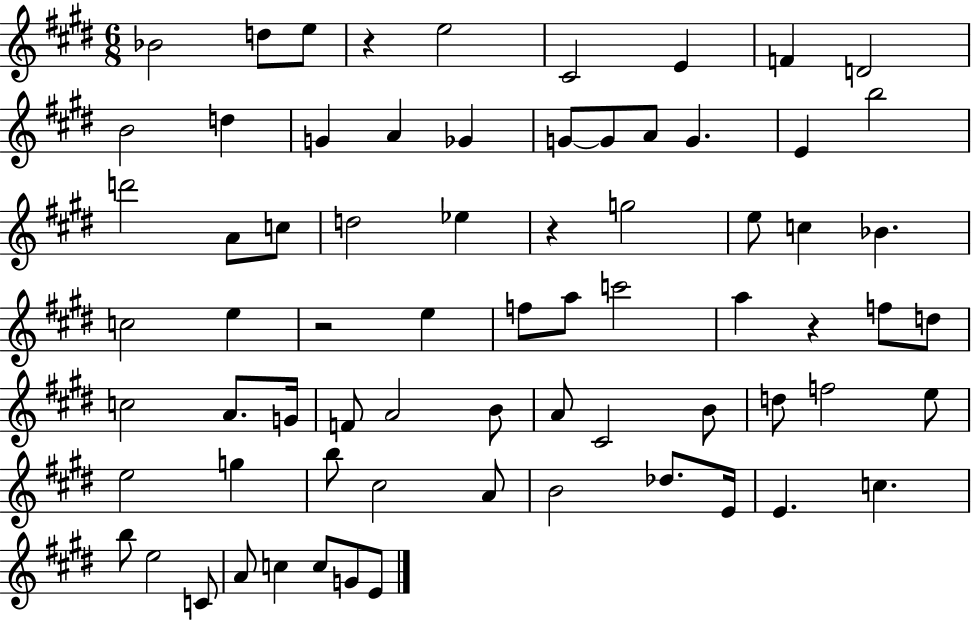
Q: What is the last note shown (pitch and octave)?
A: E4